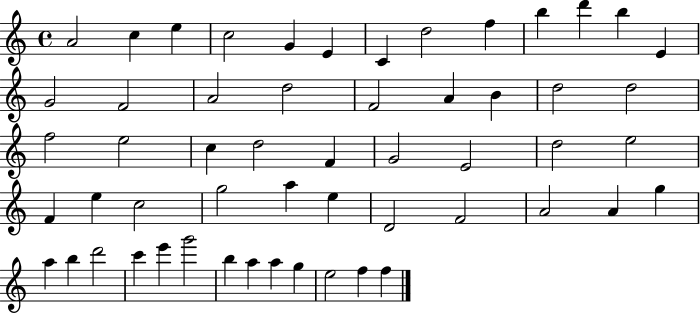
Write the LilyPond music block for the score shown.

{
  \clef treble
  \time 4/4
  \defaultTimeSignature
  \key c \major
  a'2 c''4 e''4 | c''2 g'4 e'4 | c'4 d''2 f''4 | b''4 d'''4 b''4 e'4 | \break g'2 f'2 | a'2 d''2 | f'2 a'4 b'4 | d''2 d''2 | \break f''2 e''2 | c''4 d''2 f'4 | g'2 e'2 | d''2 e''2 | \break f'4 e''4 c''2 | g''2 a''4 e''4 | d'2 f'2 | a'2 a'4 g''4 | \break a''4 b''4 d'''2 | c'''4 e'''4 g'''2 | b''4 a''4 a''4 g''4 | e''2 f''4 f''4 | \break \bar "|."
}